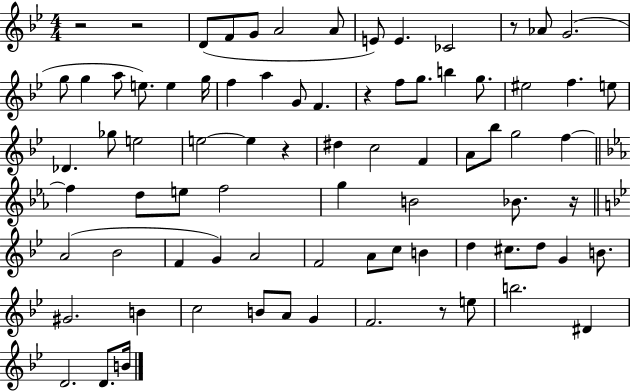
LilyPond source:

{
  \clef treble
  \numericTimeSignature
  \time 4/4
  \key bes \major
  r2 r2 | d'8( f'8 g'8 a'2 a'8 | e'8) e'4. ces'2 | r8 aes'8 g'2.( | \break g''8 g''4 a''8 e''8.) e''4 g''16 | f''4 a''4 g'8 f'4. | r4 f''8 g''8. b''4 g''8. | eis''2 f''4. e''8 | \break des'4. ges''8 e''2 | e''2~ e''4 r4 | dis''4 c''2 f'4 | a'8 bes''8 g''2 f''4~ | \break \bar "||" \break \key ees \major f''4 d''8 e''8 f''2 | g''4 b'2 bes'8. r16 | \bar "||" \break \key bes \major a'2( bes'2 | f'4 g'4) a'2 | f'2 a'8 c''8 b'4 | d''4 cis''8. d''8 g'4 b'8. | \break gis'2. b'4 | c''2 b'8 a'8 g'4 | f'2. r8 e''8 | b''2. dis'4 | \break d'2. d'8. b'16 | \bar "|."
}